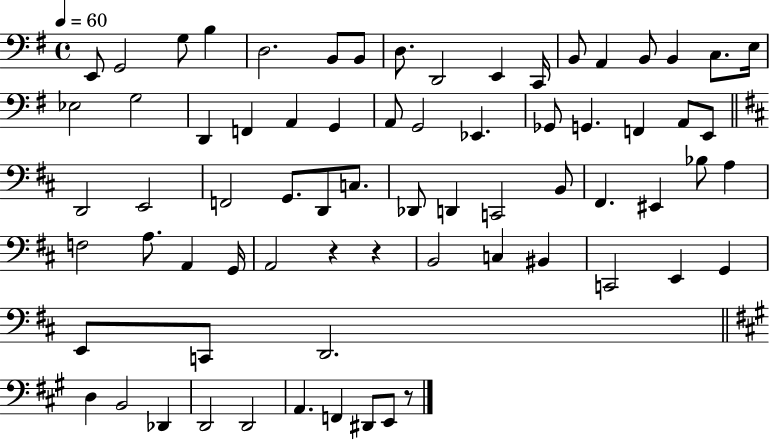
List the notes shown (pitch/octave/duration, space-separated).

E2/e G2/h G3/e B3/q D3/h. B2/e B2/e D3/e. D2/h E2/q C2/s B2/e A2/q B2/e B2/q C3/e. E3/s Eb3/h G3/h D2/q F2/q A2/q G2/q A2/e G2/h Eb2/q. Gb2/e G2/q. F2/q A2/e E2/e D2/h E2/h F2/h G2/e. D2/e C3/e. Db2/e D2/q C2/h B2/e F#2/q. E#2/q Bb3/e A3/q F3/h A3/e. A2/q G2/s A2/h R/q R/q B2/h C3/q B#2/q C2/h E2/q G2/q E2/e C2/e D2/h. D3/q B2/h Db2/q D2/h D2/h A2/q. F2/q D#2/e E2/e R/e